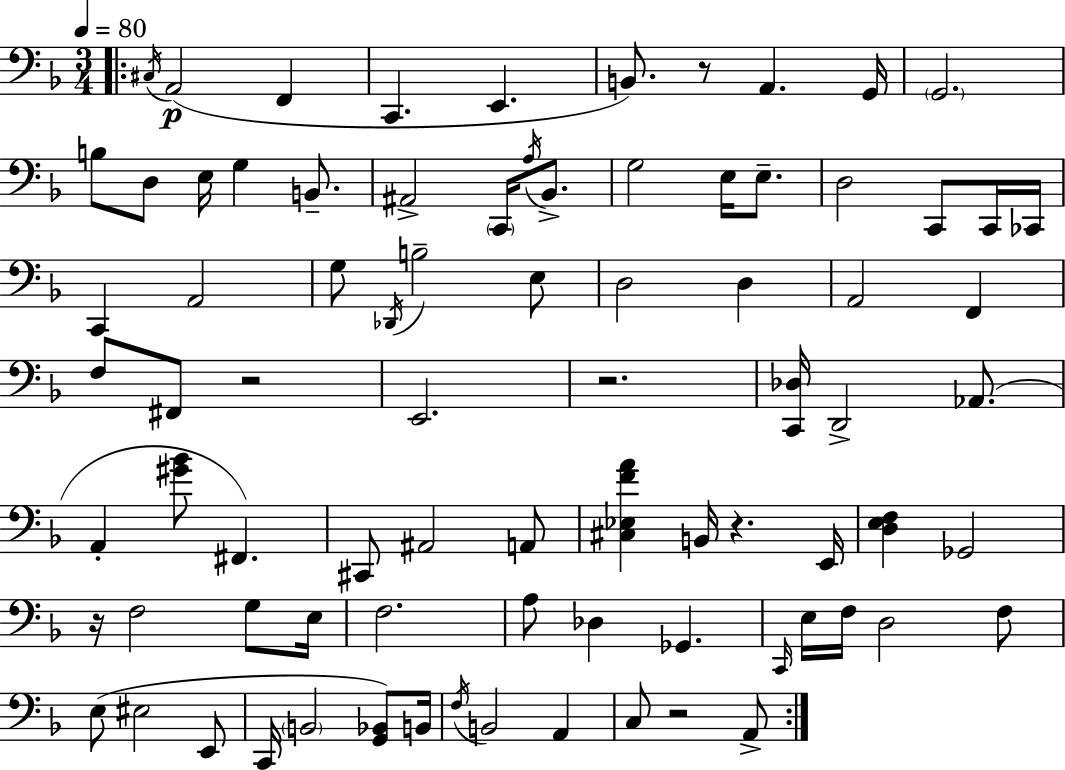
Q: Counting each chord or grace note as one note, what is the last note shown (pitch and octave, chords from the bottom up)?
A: A2